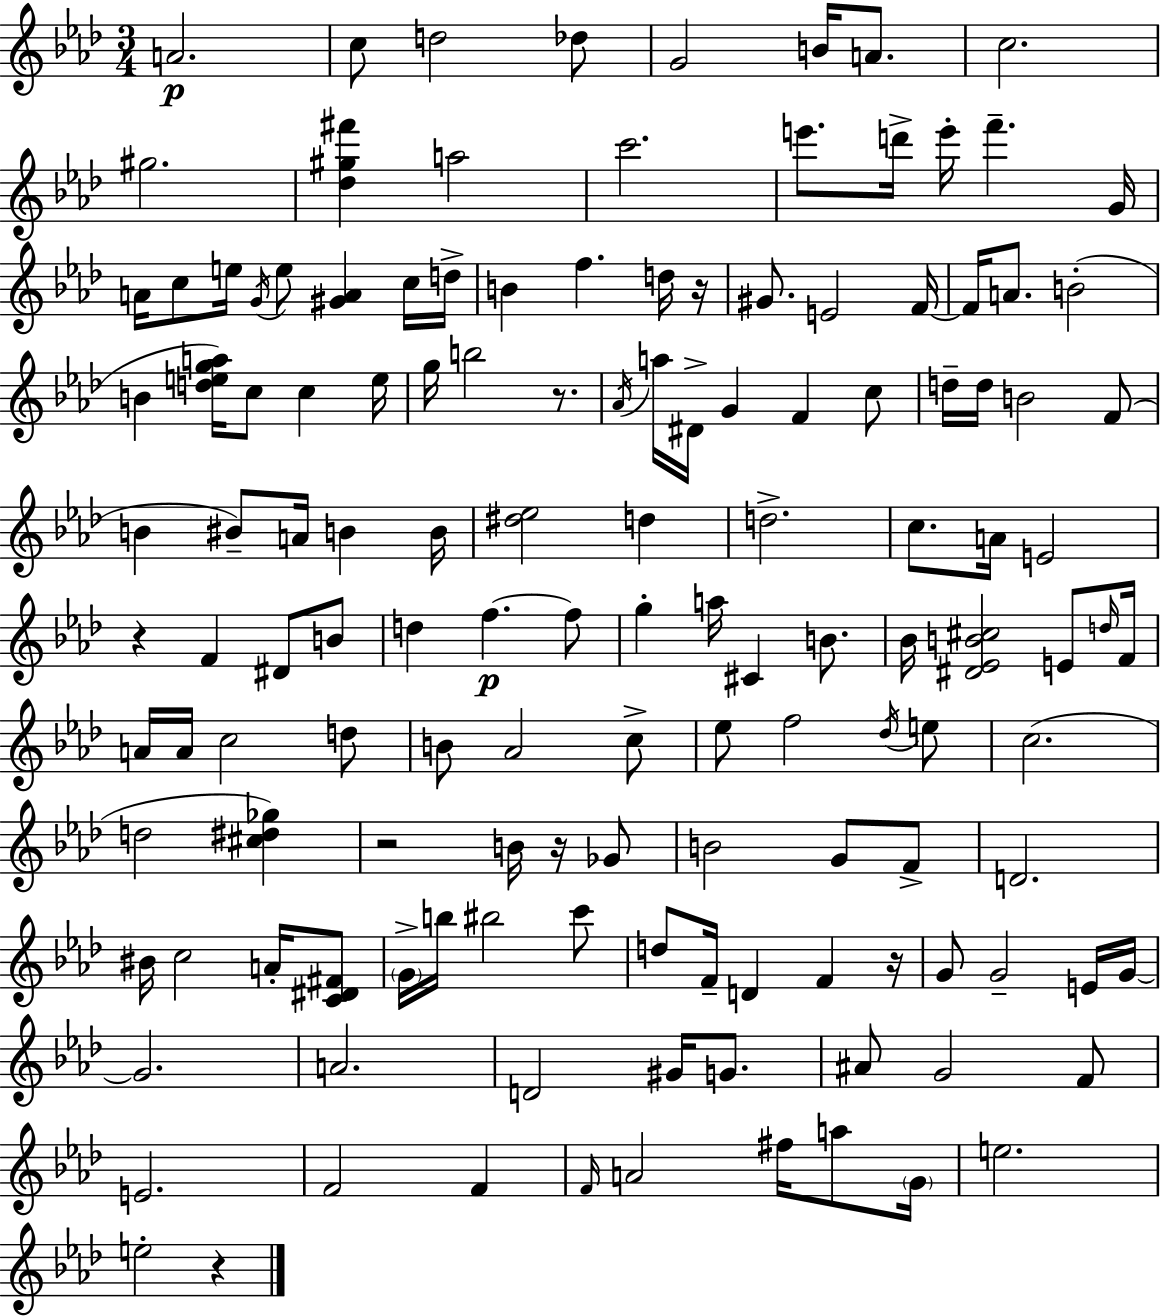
{
  \clef treble
  \numericTimeSignature
  \time 3/4
  \key aes \major
  a'2.\p | c''8 d''2 des''8 | g'2 b'16 a'8. | c''2. | \break gis''2. | <des'' gis'' fis'''>4 a''2 | c'''2. | e'''8. d'''16-> e'''16-. f'''4.-- g'16 | \break a'16 c''8 e''16 \acciaccatura { g'16 } e''8 <gis' a'>4 c''16 d''16-> | b'4 f''4. d''16 r16 | gis'8. e'2 f'16~ | f'16 a'8. b'2-.( | \break b'4 <d'' e'' g'' a''>16) c''8 c''4 e''16 | g''16 b''2 r8. | \acciaccatura { aes'16 } a''16 dis'16-> g'4 f'4 c''8 | d''16-- d''16 b'2 f'8( | \break b'4 bis'8--) a'16 b'4 b'16 | <dis'' ees''>2 d''4 | d''2.-> | c''8. a'16 e'2 | \break r4 f'4 dis'8 b'8 | d''4 f''4.~\p f''8 | g''4-. a''16 cis'4 b'8. | bes'16 <dis' ees' b' cis''>2 e'8 \grace { d''16 } f'16 | \break a'16 a'16 c''2 d''8 | b'8 aes'2 c''8-> | ees''8 f''2 \acciaccatura { des''16 } e''8 | c''2.( | \break d''2 <cis'' dis'' ges''>4) | r2 b'16 r16 ges'8 | b'2 g'8 f'8-> | d'2. | \break bis'16 c''2 a'16-. <c' dis' fis'>8 | \parenthesize g'16-> b''16 bis''2 c'''8 | d''8 f'16-- d'4 f'4 r16 | g'8 g'2-- e'16 g'16~ | \break g'2. | a'2. | d'2 gis'16 g'8. | ais'8 g'2 f'8 | \break e'2. | f'2 f'4 | \grace { f'16 } a'2 fis''16 a''8 \parenthesize g'16 | e''2. | \break e''2-. r4 | \bar "|."
}